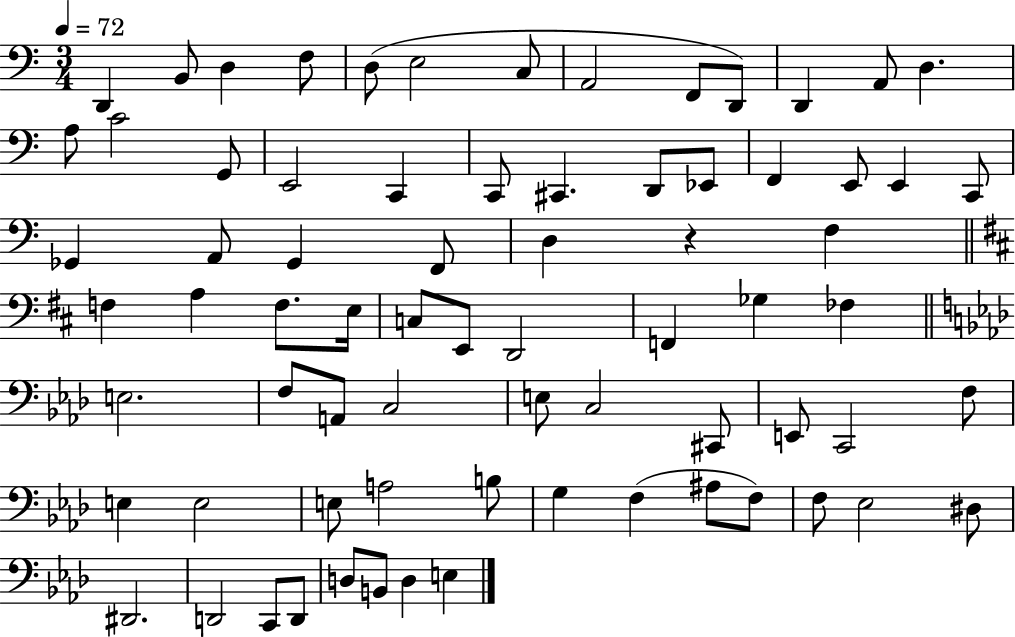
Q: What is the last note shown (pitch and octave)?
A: E3